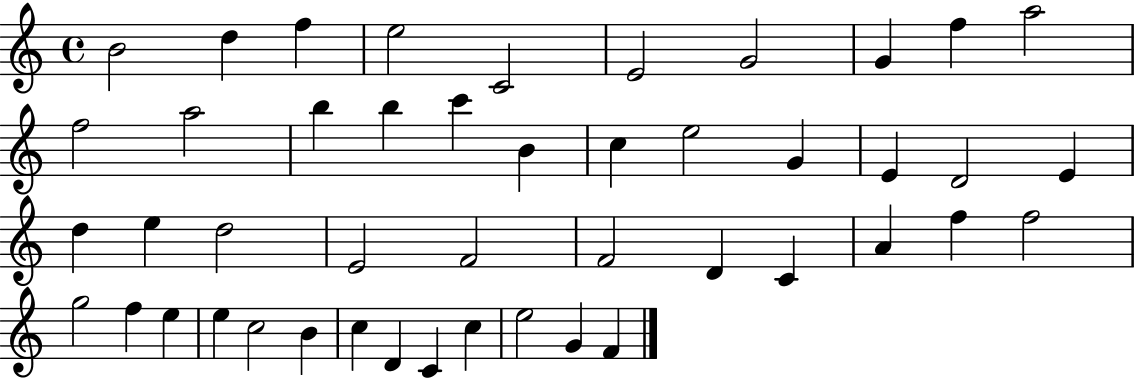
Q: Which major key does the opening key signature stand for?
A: C major